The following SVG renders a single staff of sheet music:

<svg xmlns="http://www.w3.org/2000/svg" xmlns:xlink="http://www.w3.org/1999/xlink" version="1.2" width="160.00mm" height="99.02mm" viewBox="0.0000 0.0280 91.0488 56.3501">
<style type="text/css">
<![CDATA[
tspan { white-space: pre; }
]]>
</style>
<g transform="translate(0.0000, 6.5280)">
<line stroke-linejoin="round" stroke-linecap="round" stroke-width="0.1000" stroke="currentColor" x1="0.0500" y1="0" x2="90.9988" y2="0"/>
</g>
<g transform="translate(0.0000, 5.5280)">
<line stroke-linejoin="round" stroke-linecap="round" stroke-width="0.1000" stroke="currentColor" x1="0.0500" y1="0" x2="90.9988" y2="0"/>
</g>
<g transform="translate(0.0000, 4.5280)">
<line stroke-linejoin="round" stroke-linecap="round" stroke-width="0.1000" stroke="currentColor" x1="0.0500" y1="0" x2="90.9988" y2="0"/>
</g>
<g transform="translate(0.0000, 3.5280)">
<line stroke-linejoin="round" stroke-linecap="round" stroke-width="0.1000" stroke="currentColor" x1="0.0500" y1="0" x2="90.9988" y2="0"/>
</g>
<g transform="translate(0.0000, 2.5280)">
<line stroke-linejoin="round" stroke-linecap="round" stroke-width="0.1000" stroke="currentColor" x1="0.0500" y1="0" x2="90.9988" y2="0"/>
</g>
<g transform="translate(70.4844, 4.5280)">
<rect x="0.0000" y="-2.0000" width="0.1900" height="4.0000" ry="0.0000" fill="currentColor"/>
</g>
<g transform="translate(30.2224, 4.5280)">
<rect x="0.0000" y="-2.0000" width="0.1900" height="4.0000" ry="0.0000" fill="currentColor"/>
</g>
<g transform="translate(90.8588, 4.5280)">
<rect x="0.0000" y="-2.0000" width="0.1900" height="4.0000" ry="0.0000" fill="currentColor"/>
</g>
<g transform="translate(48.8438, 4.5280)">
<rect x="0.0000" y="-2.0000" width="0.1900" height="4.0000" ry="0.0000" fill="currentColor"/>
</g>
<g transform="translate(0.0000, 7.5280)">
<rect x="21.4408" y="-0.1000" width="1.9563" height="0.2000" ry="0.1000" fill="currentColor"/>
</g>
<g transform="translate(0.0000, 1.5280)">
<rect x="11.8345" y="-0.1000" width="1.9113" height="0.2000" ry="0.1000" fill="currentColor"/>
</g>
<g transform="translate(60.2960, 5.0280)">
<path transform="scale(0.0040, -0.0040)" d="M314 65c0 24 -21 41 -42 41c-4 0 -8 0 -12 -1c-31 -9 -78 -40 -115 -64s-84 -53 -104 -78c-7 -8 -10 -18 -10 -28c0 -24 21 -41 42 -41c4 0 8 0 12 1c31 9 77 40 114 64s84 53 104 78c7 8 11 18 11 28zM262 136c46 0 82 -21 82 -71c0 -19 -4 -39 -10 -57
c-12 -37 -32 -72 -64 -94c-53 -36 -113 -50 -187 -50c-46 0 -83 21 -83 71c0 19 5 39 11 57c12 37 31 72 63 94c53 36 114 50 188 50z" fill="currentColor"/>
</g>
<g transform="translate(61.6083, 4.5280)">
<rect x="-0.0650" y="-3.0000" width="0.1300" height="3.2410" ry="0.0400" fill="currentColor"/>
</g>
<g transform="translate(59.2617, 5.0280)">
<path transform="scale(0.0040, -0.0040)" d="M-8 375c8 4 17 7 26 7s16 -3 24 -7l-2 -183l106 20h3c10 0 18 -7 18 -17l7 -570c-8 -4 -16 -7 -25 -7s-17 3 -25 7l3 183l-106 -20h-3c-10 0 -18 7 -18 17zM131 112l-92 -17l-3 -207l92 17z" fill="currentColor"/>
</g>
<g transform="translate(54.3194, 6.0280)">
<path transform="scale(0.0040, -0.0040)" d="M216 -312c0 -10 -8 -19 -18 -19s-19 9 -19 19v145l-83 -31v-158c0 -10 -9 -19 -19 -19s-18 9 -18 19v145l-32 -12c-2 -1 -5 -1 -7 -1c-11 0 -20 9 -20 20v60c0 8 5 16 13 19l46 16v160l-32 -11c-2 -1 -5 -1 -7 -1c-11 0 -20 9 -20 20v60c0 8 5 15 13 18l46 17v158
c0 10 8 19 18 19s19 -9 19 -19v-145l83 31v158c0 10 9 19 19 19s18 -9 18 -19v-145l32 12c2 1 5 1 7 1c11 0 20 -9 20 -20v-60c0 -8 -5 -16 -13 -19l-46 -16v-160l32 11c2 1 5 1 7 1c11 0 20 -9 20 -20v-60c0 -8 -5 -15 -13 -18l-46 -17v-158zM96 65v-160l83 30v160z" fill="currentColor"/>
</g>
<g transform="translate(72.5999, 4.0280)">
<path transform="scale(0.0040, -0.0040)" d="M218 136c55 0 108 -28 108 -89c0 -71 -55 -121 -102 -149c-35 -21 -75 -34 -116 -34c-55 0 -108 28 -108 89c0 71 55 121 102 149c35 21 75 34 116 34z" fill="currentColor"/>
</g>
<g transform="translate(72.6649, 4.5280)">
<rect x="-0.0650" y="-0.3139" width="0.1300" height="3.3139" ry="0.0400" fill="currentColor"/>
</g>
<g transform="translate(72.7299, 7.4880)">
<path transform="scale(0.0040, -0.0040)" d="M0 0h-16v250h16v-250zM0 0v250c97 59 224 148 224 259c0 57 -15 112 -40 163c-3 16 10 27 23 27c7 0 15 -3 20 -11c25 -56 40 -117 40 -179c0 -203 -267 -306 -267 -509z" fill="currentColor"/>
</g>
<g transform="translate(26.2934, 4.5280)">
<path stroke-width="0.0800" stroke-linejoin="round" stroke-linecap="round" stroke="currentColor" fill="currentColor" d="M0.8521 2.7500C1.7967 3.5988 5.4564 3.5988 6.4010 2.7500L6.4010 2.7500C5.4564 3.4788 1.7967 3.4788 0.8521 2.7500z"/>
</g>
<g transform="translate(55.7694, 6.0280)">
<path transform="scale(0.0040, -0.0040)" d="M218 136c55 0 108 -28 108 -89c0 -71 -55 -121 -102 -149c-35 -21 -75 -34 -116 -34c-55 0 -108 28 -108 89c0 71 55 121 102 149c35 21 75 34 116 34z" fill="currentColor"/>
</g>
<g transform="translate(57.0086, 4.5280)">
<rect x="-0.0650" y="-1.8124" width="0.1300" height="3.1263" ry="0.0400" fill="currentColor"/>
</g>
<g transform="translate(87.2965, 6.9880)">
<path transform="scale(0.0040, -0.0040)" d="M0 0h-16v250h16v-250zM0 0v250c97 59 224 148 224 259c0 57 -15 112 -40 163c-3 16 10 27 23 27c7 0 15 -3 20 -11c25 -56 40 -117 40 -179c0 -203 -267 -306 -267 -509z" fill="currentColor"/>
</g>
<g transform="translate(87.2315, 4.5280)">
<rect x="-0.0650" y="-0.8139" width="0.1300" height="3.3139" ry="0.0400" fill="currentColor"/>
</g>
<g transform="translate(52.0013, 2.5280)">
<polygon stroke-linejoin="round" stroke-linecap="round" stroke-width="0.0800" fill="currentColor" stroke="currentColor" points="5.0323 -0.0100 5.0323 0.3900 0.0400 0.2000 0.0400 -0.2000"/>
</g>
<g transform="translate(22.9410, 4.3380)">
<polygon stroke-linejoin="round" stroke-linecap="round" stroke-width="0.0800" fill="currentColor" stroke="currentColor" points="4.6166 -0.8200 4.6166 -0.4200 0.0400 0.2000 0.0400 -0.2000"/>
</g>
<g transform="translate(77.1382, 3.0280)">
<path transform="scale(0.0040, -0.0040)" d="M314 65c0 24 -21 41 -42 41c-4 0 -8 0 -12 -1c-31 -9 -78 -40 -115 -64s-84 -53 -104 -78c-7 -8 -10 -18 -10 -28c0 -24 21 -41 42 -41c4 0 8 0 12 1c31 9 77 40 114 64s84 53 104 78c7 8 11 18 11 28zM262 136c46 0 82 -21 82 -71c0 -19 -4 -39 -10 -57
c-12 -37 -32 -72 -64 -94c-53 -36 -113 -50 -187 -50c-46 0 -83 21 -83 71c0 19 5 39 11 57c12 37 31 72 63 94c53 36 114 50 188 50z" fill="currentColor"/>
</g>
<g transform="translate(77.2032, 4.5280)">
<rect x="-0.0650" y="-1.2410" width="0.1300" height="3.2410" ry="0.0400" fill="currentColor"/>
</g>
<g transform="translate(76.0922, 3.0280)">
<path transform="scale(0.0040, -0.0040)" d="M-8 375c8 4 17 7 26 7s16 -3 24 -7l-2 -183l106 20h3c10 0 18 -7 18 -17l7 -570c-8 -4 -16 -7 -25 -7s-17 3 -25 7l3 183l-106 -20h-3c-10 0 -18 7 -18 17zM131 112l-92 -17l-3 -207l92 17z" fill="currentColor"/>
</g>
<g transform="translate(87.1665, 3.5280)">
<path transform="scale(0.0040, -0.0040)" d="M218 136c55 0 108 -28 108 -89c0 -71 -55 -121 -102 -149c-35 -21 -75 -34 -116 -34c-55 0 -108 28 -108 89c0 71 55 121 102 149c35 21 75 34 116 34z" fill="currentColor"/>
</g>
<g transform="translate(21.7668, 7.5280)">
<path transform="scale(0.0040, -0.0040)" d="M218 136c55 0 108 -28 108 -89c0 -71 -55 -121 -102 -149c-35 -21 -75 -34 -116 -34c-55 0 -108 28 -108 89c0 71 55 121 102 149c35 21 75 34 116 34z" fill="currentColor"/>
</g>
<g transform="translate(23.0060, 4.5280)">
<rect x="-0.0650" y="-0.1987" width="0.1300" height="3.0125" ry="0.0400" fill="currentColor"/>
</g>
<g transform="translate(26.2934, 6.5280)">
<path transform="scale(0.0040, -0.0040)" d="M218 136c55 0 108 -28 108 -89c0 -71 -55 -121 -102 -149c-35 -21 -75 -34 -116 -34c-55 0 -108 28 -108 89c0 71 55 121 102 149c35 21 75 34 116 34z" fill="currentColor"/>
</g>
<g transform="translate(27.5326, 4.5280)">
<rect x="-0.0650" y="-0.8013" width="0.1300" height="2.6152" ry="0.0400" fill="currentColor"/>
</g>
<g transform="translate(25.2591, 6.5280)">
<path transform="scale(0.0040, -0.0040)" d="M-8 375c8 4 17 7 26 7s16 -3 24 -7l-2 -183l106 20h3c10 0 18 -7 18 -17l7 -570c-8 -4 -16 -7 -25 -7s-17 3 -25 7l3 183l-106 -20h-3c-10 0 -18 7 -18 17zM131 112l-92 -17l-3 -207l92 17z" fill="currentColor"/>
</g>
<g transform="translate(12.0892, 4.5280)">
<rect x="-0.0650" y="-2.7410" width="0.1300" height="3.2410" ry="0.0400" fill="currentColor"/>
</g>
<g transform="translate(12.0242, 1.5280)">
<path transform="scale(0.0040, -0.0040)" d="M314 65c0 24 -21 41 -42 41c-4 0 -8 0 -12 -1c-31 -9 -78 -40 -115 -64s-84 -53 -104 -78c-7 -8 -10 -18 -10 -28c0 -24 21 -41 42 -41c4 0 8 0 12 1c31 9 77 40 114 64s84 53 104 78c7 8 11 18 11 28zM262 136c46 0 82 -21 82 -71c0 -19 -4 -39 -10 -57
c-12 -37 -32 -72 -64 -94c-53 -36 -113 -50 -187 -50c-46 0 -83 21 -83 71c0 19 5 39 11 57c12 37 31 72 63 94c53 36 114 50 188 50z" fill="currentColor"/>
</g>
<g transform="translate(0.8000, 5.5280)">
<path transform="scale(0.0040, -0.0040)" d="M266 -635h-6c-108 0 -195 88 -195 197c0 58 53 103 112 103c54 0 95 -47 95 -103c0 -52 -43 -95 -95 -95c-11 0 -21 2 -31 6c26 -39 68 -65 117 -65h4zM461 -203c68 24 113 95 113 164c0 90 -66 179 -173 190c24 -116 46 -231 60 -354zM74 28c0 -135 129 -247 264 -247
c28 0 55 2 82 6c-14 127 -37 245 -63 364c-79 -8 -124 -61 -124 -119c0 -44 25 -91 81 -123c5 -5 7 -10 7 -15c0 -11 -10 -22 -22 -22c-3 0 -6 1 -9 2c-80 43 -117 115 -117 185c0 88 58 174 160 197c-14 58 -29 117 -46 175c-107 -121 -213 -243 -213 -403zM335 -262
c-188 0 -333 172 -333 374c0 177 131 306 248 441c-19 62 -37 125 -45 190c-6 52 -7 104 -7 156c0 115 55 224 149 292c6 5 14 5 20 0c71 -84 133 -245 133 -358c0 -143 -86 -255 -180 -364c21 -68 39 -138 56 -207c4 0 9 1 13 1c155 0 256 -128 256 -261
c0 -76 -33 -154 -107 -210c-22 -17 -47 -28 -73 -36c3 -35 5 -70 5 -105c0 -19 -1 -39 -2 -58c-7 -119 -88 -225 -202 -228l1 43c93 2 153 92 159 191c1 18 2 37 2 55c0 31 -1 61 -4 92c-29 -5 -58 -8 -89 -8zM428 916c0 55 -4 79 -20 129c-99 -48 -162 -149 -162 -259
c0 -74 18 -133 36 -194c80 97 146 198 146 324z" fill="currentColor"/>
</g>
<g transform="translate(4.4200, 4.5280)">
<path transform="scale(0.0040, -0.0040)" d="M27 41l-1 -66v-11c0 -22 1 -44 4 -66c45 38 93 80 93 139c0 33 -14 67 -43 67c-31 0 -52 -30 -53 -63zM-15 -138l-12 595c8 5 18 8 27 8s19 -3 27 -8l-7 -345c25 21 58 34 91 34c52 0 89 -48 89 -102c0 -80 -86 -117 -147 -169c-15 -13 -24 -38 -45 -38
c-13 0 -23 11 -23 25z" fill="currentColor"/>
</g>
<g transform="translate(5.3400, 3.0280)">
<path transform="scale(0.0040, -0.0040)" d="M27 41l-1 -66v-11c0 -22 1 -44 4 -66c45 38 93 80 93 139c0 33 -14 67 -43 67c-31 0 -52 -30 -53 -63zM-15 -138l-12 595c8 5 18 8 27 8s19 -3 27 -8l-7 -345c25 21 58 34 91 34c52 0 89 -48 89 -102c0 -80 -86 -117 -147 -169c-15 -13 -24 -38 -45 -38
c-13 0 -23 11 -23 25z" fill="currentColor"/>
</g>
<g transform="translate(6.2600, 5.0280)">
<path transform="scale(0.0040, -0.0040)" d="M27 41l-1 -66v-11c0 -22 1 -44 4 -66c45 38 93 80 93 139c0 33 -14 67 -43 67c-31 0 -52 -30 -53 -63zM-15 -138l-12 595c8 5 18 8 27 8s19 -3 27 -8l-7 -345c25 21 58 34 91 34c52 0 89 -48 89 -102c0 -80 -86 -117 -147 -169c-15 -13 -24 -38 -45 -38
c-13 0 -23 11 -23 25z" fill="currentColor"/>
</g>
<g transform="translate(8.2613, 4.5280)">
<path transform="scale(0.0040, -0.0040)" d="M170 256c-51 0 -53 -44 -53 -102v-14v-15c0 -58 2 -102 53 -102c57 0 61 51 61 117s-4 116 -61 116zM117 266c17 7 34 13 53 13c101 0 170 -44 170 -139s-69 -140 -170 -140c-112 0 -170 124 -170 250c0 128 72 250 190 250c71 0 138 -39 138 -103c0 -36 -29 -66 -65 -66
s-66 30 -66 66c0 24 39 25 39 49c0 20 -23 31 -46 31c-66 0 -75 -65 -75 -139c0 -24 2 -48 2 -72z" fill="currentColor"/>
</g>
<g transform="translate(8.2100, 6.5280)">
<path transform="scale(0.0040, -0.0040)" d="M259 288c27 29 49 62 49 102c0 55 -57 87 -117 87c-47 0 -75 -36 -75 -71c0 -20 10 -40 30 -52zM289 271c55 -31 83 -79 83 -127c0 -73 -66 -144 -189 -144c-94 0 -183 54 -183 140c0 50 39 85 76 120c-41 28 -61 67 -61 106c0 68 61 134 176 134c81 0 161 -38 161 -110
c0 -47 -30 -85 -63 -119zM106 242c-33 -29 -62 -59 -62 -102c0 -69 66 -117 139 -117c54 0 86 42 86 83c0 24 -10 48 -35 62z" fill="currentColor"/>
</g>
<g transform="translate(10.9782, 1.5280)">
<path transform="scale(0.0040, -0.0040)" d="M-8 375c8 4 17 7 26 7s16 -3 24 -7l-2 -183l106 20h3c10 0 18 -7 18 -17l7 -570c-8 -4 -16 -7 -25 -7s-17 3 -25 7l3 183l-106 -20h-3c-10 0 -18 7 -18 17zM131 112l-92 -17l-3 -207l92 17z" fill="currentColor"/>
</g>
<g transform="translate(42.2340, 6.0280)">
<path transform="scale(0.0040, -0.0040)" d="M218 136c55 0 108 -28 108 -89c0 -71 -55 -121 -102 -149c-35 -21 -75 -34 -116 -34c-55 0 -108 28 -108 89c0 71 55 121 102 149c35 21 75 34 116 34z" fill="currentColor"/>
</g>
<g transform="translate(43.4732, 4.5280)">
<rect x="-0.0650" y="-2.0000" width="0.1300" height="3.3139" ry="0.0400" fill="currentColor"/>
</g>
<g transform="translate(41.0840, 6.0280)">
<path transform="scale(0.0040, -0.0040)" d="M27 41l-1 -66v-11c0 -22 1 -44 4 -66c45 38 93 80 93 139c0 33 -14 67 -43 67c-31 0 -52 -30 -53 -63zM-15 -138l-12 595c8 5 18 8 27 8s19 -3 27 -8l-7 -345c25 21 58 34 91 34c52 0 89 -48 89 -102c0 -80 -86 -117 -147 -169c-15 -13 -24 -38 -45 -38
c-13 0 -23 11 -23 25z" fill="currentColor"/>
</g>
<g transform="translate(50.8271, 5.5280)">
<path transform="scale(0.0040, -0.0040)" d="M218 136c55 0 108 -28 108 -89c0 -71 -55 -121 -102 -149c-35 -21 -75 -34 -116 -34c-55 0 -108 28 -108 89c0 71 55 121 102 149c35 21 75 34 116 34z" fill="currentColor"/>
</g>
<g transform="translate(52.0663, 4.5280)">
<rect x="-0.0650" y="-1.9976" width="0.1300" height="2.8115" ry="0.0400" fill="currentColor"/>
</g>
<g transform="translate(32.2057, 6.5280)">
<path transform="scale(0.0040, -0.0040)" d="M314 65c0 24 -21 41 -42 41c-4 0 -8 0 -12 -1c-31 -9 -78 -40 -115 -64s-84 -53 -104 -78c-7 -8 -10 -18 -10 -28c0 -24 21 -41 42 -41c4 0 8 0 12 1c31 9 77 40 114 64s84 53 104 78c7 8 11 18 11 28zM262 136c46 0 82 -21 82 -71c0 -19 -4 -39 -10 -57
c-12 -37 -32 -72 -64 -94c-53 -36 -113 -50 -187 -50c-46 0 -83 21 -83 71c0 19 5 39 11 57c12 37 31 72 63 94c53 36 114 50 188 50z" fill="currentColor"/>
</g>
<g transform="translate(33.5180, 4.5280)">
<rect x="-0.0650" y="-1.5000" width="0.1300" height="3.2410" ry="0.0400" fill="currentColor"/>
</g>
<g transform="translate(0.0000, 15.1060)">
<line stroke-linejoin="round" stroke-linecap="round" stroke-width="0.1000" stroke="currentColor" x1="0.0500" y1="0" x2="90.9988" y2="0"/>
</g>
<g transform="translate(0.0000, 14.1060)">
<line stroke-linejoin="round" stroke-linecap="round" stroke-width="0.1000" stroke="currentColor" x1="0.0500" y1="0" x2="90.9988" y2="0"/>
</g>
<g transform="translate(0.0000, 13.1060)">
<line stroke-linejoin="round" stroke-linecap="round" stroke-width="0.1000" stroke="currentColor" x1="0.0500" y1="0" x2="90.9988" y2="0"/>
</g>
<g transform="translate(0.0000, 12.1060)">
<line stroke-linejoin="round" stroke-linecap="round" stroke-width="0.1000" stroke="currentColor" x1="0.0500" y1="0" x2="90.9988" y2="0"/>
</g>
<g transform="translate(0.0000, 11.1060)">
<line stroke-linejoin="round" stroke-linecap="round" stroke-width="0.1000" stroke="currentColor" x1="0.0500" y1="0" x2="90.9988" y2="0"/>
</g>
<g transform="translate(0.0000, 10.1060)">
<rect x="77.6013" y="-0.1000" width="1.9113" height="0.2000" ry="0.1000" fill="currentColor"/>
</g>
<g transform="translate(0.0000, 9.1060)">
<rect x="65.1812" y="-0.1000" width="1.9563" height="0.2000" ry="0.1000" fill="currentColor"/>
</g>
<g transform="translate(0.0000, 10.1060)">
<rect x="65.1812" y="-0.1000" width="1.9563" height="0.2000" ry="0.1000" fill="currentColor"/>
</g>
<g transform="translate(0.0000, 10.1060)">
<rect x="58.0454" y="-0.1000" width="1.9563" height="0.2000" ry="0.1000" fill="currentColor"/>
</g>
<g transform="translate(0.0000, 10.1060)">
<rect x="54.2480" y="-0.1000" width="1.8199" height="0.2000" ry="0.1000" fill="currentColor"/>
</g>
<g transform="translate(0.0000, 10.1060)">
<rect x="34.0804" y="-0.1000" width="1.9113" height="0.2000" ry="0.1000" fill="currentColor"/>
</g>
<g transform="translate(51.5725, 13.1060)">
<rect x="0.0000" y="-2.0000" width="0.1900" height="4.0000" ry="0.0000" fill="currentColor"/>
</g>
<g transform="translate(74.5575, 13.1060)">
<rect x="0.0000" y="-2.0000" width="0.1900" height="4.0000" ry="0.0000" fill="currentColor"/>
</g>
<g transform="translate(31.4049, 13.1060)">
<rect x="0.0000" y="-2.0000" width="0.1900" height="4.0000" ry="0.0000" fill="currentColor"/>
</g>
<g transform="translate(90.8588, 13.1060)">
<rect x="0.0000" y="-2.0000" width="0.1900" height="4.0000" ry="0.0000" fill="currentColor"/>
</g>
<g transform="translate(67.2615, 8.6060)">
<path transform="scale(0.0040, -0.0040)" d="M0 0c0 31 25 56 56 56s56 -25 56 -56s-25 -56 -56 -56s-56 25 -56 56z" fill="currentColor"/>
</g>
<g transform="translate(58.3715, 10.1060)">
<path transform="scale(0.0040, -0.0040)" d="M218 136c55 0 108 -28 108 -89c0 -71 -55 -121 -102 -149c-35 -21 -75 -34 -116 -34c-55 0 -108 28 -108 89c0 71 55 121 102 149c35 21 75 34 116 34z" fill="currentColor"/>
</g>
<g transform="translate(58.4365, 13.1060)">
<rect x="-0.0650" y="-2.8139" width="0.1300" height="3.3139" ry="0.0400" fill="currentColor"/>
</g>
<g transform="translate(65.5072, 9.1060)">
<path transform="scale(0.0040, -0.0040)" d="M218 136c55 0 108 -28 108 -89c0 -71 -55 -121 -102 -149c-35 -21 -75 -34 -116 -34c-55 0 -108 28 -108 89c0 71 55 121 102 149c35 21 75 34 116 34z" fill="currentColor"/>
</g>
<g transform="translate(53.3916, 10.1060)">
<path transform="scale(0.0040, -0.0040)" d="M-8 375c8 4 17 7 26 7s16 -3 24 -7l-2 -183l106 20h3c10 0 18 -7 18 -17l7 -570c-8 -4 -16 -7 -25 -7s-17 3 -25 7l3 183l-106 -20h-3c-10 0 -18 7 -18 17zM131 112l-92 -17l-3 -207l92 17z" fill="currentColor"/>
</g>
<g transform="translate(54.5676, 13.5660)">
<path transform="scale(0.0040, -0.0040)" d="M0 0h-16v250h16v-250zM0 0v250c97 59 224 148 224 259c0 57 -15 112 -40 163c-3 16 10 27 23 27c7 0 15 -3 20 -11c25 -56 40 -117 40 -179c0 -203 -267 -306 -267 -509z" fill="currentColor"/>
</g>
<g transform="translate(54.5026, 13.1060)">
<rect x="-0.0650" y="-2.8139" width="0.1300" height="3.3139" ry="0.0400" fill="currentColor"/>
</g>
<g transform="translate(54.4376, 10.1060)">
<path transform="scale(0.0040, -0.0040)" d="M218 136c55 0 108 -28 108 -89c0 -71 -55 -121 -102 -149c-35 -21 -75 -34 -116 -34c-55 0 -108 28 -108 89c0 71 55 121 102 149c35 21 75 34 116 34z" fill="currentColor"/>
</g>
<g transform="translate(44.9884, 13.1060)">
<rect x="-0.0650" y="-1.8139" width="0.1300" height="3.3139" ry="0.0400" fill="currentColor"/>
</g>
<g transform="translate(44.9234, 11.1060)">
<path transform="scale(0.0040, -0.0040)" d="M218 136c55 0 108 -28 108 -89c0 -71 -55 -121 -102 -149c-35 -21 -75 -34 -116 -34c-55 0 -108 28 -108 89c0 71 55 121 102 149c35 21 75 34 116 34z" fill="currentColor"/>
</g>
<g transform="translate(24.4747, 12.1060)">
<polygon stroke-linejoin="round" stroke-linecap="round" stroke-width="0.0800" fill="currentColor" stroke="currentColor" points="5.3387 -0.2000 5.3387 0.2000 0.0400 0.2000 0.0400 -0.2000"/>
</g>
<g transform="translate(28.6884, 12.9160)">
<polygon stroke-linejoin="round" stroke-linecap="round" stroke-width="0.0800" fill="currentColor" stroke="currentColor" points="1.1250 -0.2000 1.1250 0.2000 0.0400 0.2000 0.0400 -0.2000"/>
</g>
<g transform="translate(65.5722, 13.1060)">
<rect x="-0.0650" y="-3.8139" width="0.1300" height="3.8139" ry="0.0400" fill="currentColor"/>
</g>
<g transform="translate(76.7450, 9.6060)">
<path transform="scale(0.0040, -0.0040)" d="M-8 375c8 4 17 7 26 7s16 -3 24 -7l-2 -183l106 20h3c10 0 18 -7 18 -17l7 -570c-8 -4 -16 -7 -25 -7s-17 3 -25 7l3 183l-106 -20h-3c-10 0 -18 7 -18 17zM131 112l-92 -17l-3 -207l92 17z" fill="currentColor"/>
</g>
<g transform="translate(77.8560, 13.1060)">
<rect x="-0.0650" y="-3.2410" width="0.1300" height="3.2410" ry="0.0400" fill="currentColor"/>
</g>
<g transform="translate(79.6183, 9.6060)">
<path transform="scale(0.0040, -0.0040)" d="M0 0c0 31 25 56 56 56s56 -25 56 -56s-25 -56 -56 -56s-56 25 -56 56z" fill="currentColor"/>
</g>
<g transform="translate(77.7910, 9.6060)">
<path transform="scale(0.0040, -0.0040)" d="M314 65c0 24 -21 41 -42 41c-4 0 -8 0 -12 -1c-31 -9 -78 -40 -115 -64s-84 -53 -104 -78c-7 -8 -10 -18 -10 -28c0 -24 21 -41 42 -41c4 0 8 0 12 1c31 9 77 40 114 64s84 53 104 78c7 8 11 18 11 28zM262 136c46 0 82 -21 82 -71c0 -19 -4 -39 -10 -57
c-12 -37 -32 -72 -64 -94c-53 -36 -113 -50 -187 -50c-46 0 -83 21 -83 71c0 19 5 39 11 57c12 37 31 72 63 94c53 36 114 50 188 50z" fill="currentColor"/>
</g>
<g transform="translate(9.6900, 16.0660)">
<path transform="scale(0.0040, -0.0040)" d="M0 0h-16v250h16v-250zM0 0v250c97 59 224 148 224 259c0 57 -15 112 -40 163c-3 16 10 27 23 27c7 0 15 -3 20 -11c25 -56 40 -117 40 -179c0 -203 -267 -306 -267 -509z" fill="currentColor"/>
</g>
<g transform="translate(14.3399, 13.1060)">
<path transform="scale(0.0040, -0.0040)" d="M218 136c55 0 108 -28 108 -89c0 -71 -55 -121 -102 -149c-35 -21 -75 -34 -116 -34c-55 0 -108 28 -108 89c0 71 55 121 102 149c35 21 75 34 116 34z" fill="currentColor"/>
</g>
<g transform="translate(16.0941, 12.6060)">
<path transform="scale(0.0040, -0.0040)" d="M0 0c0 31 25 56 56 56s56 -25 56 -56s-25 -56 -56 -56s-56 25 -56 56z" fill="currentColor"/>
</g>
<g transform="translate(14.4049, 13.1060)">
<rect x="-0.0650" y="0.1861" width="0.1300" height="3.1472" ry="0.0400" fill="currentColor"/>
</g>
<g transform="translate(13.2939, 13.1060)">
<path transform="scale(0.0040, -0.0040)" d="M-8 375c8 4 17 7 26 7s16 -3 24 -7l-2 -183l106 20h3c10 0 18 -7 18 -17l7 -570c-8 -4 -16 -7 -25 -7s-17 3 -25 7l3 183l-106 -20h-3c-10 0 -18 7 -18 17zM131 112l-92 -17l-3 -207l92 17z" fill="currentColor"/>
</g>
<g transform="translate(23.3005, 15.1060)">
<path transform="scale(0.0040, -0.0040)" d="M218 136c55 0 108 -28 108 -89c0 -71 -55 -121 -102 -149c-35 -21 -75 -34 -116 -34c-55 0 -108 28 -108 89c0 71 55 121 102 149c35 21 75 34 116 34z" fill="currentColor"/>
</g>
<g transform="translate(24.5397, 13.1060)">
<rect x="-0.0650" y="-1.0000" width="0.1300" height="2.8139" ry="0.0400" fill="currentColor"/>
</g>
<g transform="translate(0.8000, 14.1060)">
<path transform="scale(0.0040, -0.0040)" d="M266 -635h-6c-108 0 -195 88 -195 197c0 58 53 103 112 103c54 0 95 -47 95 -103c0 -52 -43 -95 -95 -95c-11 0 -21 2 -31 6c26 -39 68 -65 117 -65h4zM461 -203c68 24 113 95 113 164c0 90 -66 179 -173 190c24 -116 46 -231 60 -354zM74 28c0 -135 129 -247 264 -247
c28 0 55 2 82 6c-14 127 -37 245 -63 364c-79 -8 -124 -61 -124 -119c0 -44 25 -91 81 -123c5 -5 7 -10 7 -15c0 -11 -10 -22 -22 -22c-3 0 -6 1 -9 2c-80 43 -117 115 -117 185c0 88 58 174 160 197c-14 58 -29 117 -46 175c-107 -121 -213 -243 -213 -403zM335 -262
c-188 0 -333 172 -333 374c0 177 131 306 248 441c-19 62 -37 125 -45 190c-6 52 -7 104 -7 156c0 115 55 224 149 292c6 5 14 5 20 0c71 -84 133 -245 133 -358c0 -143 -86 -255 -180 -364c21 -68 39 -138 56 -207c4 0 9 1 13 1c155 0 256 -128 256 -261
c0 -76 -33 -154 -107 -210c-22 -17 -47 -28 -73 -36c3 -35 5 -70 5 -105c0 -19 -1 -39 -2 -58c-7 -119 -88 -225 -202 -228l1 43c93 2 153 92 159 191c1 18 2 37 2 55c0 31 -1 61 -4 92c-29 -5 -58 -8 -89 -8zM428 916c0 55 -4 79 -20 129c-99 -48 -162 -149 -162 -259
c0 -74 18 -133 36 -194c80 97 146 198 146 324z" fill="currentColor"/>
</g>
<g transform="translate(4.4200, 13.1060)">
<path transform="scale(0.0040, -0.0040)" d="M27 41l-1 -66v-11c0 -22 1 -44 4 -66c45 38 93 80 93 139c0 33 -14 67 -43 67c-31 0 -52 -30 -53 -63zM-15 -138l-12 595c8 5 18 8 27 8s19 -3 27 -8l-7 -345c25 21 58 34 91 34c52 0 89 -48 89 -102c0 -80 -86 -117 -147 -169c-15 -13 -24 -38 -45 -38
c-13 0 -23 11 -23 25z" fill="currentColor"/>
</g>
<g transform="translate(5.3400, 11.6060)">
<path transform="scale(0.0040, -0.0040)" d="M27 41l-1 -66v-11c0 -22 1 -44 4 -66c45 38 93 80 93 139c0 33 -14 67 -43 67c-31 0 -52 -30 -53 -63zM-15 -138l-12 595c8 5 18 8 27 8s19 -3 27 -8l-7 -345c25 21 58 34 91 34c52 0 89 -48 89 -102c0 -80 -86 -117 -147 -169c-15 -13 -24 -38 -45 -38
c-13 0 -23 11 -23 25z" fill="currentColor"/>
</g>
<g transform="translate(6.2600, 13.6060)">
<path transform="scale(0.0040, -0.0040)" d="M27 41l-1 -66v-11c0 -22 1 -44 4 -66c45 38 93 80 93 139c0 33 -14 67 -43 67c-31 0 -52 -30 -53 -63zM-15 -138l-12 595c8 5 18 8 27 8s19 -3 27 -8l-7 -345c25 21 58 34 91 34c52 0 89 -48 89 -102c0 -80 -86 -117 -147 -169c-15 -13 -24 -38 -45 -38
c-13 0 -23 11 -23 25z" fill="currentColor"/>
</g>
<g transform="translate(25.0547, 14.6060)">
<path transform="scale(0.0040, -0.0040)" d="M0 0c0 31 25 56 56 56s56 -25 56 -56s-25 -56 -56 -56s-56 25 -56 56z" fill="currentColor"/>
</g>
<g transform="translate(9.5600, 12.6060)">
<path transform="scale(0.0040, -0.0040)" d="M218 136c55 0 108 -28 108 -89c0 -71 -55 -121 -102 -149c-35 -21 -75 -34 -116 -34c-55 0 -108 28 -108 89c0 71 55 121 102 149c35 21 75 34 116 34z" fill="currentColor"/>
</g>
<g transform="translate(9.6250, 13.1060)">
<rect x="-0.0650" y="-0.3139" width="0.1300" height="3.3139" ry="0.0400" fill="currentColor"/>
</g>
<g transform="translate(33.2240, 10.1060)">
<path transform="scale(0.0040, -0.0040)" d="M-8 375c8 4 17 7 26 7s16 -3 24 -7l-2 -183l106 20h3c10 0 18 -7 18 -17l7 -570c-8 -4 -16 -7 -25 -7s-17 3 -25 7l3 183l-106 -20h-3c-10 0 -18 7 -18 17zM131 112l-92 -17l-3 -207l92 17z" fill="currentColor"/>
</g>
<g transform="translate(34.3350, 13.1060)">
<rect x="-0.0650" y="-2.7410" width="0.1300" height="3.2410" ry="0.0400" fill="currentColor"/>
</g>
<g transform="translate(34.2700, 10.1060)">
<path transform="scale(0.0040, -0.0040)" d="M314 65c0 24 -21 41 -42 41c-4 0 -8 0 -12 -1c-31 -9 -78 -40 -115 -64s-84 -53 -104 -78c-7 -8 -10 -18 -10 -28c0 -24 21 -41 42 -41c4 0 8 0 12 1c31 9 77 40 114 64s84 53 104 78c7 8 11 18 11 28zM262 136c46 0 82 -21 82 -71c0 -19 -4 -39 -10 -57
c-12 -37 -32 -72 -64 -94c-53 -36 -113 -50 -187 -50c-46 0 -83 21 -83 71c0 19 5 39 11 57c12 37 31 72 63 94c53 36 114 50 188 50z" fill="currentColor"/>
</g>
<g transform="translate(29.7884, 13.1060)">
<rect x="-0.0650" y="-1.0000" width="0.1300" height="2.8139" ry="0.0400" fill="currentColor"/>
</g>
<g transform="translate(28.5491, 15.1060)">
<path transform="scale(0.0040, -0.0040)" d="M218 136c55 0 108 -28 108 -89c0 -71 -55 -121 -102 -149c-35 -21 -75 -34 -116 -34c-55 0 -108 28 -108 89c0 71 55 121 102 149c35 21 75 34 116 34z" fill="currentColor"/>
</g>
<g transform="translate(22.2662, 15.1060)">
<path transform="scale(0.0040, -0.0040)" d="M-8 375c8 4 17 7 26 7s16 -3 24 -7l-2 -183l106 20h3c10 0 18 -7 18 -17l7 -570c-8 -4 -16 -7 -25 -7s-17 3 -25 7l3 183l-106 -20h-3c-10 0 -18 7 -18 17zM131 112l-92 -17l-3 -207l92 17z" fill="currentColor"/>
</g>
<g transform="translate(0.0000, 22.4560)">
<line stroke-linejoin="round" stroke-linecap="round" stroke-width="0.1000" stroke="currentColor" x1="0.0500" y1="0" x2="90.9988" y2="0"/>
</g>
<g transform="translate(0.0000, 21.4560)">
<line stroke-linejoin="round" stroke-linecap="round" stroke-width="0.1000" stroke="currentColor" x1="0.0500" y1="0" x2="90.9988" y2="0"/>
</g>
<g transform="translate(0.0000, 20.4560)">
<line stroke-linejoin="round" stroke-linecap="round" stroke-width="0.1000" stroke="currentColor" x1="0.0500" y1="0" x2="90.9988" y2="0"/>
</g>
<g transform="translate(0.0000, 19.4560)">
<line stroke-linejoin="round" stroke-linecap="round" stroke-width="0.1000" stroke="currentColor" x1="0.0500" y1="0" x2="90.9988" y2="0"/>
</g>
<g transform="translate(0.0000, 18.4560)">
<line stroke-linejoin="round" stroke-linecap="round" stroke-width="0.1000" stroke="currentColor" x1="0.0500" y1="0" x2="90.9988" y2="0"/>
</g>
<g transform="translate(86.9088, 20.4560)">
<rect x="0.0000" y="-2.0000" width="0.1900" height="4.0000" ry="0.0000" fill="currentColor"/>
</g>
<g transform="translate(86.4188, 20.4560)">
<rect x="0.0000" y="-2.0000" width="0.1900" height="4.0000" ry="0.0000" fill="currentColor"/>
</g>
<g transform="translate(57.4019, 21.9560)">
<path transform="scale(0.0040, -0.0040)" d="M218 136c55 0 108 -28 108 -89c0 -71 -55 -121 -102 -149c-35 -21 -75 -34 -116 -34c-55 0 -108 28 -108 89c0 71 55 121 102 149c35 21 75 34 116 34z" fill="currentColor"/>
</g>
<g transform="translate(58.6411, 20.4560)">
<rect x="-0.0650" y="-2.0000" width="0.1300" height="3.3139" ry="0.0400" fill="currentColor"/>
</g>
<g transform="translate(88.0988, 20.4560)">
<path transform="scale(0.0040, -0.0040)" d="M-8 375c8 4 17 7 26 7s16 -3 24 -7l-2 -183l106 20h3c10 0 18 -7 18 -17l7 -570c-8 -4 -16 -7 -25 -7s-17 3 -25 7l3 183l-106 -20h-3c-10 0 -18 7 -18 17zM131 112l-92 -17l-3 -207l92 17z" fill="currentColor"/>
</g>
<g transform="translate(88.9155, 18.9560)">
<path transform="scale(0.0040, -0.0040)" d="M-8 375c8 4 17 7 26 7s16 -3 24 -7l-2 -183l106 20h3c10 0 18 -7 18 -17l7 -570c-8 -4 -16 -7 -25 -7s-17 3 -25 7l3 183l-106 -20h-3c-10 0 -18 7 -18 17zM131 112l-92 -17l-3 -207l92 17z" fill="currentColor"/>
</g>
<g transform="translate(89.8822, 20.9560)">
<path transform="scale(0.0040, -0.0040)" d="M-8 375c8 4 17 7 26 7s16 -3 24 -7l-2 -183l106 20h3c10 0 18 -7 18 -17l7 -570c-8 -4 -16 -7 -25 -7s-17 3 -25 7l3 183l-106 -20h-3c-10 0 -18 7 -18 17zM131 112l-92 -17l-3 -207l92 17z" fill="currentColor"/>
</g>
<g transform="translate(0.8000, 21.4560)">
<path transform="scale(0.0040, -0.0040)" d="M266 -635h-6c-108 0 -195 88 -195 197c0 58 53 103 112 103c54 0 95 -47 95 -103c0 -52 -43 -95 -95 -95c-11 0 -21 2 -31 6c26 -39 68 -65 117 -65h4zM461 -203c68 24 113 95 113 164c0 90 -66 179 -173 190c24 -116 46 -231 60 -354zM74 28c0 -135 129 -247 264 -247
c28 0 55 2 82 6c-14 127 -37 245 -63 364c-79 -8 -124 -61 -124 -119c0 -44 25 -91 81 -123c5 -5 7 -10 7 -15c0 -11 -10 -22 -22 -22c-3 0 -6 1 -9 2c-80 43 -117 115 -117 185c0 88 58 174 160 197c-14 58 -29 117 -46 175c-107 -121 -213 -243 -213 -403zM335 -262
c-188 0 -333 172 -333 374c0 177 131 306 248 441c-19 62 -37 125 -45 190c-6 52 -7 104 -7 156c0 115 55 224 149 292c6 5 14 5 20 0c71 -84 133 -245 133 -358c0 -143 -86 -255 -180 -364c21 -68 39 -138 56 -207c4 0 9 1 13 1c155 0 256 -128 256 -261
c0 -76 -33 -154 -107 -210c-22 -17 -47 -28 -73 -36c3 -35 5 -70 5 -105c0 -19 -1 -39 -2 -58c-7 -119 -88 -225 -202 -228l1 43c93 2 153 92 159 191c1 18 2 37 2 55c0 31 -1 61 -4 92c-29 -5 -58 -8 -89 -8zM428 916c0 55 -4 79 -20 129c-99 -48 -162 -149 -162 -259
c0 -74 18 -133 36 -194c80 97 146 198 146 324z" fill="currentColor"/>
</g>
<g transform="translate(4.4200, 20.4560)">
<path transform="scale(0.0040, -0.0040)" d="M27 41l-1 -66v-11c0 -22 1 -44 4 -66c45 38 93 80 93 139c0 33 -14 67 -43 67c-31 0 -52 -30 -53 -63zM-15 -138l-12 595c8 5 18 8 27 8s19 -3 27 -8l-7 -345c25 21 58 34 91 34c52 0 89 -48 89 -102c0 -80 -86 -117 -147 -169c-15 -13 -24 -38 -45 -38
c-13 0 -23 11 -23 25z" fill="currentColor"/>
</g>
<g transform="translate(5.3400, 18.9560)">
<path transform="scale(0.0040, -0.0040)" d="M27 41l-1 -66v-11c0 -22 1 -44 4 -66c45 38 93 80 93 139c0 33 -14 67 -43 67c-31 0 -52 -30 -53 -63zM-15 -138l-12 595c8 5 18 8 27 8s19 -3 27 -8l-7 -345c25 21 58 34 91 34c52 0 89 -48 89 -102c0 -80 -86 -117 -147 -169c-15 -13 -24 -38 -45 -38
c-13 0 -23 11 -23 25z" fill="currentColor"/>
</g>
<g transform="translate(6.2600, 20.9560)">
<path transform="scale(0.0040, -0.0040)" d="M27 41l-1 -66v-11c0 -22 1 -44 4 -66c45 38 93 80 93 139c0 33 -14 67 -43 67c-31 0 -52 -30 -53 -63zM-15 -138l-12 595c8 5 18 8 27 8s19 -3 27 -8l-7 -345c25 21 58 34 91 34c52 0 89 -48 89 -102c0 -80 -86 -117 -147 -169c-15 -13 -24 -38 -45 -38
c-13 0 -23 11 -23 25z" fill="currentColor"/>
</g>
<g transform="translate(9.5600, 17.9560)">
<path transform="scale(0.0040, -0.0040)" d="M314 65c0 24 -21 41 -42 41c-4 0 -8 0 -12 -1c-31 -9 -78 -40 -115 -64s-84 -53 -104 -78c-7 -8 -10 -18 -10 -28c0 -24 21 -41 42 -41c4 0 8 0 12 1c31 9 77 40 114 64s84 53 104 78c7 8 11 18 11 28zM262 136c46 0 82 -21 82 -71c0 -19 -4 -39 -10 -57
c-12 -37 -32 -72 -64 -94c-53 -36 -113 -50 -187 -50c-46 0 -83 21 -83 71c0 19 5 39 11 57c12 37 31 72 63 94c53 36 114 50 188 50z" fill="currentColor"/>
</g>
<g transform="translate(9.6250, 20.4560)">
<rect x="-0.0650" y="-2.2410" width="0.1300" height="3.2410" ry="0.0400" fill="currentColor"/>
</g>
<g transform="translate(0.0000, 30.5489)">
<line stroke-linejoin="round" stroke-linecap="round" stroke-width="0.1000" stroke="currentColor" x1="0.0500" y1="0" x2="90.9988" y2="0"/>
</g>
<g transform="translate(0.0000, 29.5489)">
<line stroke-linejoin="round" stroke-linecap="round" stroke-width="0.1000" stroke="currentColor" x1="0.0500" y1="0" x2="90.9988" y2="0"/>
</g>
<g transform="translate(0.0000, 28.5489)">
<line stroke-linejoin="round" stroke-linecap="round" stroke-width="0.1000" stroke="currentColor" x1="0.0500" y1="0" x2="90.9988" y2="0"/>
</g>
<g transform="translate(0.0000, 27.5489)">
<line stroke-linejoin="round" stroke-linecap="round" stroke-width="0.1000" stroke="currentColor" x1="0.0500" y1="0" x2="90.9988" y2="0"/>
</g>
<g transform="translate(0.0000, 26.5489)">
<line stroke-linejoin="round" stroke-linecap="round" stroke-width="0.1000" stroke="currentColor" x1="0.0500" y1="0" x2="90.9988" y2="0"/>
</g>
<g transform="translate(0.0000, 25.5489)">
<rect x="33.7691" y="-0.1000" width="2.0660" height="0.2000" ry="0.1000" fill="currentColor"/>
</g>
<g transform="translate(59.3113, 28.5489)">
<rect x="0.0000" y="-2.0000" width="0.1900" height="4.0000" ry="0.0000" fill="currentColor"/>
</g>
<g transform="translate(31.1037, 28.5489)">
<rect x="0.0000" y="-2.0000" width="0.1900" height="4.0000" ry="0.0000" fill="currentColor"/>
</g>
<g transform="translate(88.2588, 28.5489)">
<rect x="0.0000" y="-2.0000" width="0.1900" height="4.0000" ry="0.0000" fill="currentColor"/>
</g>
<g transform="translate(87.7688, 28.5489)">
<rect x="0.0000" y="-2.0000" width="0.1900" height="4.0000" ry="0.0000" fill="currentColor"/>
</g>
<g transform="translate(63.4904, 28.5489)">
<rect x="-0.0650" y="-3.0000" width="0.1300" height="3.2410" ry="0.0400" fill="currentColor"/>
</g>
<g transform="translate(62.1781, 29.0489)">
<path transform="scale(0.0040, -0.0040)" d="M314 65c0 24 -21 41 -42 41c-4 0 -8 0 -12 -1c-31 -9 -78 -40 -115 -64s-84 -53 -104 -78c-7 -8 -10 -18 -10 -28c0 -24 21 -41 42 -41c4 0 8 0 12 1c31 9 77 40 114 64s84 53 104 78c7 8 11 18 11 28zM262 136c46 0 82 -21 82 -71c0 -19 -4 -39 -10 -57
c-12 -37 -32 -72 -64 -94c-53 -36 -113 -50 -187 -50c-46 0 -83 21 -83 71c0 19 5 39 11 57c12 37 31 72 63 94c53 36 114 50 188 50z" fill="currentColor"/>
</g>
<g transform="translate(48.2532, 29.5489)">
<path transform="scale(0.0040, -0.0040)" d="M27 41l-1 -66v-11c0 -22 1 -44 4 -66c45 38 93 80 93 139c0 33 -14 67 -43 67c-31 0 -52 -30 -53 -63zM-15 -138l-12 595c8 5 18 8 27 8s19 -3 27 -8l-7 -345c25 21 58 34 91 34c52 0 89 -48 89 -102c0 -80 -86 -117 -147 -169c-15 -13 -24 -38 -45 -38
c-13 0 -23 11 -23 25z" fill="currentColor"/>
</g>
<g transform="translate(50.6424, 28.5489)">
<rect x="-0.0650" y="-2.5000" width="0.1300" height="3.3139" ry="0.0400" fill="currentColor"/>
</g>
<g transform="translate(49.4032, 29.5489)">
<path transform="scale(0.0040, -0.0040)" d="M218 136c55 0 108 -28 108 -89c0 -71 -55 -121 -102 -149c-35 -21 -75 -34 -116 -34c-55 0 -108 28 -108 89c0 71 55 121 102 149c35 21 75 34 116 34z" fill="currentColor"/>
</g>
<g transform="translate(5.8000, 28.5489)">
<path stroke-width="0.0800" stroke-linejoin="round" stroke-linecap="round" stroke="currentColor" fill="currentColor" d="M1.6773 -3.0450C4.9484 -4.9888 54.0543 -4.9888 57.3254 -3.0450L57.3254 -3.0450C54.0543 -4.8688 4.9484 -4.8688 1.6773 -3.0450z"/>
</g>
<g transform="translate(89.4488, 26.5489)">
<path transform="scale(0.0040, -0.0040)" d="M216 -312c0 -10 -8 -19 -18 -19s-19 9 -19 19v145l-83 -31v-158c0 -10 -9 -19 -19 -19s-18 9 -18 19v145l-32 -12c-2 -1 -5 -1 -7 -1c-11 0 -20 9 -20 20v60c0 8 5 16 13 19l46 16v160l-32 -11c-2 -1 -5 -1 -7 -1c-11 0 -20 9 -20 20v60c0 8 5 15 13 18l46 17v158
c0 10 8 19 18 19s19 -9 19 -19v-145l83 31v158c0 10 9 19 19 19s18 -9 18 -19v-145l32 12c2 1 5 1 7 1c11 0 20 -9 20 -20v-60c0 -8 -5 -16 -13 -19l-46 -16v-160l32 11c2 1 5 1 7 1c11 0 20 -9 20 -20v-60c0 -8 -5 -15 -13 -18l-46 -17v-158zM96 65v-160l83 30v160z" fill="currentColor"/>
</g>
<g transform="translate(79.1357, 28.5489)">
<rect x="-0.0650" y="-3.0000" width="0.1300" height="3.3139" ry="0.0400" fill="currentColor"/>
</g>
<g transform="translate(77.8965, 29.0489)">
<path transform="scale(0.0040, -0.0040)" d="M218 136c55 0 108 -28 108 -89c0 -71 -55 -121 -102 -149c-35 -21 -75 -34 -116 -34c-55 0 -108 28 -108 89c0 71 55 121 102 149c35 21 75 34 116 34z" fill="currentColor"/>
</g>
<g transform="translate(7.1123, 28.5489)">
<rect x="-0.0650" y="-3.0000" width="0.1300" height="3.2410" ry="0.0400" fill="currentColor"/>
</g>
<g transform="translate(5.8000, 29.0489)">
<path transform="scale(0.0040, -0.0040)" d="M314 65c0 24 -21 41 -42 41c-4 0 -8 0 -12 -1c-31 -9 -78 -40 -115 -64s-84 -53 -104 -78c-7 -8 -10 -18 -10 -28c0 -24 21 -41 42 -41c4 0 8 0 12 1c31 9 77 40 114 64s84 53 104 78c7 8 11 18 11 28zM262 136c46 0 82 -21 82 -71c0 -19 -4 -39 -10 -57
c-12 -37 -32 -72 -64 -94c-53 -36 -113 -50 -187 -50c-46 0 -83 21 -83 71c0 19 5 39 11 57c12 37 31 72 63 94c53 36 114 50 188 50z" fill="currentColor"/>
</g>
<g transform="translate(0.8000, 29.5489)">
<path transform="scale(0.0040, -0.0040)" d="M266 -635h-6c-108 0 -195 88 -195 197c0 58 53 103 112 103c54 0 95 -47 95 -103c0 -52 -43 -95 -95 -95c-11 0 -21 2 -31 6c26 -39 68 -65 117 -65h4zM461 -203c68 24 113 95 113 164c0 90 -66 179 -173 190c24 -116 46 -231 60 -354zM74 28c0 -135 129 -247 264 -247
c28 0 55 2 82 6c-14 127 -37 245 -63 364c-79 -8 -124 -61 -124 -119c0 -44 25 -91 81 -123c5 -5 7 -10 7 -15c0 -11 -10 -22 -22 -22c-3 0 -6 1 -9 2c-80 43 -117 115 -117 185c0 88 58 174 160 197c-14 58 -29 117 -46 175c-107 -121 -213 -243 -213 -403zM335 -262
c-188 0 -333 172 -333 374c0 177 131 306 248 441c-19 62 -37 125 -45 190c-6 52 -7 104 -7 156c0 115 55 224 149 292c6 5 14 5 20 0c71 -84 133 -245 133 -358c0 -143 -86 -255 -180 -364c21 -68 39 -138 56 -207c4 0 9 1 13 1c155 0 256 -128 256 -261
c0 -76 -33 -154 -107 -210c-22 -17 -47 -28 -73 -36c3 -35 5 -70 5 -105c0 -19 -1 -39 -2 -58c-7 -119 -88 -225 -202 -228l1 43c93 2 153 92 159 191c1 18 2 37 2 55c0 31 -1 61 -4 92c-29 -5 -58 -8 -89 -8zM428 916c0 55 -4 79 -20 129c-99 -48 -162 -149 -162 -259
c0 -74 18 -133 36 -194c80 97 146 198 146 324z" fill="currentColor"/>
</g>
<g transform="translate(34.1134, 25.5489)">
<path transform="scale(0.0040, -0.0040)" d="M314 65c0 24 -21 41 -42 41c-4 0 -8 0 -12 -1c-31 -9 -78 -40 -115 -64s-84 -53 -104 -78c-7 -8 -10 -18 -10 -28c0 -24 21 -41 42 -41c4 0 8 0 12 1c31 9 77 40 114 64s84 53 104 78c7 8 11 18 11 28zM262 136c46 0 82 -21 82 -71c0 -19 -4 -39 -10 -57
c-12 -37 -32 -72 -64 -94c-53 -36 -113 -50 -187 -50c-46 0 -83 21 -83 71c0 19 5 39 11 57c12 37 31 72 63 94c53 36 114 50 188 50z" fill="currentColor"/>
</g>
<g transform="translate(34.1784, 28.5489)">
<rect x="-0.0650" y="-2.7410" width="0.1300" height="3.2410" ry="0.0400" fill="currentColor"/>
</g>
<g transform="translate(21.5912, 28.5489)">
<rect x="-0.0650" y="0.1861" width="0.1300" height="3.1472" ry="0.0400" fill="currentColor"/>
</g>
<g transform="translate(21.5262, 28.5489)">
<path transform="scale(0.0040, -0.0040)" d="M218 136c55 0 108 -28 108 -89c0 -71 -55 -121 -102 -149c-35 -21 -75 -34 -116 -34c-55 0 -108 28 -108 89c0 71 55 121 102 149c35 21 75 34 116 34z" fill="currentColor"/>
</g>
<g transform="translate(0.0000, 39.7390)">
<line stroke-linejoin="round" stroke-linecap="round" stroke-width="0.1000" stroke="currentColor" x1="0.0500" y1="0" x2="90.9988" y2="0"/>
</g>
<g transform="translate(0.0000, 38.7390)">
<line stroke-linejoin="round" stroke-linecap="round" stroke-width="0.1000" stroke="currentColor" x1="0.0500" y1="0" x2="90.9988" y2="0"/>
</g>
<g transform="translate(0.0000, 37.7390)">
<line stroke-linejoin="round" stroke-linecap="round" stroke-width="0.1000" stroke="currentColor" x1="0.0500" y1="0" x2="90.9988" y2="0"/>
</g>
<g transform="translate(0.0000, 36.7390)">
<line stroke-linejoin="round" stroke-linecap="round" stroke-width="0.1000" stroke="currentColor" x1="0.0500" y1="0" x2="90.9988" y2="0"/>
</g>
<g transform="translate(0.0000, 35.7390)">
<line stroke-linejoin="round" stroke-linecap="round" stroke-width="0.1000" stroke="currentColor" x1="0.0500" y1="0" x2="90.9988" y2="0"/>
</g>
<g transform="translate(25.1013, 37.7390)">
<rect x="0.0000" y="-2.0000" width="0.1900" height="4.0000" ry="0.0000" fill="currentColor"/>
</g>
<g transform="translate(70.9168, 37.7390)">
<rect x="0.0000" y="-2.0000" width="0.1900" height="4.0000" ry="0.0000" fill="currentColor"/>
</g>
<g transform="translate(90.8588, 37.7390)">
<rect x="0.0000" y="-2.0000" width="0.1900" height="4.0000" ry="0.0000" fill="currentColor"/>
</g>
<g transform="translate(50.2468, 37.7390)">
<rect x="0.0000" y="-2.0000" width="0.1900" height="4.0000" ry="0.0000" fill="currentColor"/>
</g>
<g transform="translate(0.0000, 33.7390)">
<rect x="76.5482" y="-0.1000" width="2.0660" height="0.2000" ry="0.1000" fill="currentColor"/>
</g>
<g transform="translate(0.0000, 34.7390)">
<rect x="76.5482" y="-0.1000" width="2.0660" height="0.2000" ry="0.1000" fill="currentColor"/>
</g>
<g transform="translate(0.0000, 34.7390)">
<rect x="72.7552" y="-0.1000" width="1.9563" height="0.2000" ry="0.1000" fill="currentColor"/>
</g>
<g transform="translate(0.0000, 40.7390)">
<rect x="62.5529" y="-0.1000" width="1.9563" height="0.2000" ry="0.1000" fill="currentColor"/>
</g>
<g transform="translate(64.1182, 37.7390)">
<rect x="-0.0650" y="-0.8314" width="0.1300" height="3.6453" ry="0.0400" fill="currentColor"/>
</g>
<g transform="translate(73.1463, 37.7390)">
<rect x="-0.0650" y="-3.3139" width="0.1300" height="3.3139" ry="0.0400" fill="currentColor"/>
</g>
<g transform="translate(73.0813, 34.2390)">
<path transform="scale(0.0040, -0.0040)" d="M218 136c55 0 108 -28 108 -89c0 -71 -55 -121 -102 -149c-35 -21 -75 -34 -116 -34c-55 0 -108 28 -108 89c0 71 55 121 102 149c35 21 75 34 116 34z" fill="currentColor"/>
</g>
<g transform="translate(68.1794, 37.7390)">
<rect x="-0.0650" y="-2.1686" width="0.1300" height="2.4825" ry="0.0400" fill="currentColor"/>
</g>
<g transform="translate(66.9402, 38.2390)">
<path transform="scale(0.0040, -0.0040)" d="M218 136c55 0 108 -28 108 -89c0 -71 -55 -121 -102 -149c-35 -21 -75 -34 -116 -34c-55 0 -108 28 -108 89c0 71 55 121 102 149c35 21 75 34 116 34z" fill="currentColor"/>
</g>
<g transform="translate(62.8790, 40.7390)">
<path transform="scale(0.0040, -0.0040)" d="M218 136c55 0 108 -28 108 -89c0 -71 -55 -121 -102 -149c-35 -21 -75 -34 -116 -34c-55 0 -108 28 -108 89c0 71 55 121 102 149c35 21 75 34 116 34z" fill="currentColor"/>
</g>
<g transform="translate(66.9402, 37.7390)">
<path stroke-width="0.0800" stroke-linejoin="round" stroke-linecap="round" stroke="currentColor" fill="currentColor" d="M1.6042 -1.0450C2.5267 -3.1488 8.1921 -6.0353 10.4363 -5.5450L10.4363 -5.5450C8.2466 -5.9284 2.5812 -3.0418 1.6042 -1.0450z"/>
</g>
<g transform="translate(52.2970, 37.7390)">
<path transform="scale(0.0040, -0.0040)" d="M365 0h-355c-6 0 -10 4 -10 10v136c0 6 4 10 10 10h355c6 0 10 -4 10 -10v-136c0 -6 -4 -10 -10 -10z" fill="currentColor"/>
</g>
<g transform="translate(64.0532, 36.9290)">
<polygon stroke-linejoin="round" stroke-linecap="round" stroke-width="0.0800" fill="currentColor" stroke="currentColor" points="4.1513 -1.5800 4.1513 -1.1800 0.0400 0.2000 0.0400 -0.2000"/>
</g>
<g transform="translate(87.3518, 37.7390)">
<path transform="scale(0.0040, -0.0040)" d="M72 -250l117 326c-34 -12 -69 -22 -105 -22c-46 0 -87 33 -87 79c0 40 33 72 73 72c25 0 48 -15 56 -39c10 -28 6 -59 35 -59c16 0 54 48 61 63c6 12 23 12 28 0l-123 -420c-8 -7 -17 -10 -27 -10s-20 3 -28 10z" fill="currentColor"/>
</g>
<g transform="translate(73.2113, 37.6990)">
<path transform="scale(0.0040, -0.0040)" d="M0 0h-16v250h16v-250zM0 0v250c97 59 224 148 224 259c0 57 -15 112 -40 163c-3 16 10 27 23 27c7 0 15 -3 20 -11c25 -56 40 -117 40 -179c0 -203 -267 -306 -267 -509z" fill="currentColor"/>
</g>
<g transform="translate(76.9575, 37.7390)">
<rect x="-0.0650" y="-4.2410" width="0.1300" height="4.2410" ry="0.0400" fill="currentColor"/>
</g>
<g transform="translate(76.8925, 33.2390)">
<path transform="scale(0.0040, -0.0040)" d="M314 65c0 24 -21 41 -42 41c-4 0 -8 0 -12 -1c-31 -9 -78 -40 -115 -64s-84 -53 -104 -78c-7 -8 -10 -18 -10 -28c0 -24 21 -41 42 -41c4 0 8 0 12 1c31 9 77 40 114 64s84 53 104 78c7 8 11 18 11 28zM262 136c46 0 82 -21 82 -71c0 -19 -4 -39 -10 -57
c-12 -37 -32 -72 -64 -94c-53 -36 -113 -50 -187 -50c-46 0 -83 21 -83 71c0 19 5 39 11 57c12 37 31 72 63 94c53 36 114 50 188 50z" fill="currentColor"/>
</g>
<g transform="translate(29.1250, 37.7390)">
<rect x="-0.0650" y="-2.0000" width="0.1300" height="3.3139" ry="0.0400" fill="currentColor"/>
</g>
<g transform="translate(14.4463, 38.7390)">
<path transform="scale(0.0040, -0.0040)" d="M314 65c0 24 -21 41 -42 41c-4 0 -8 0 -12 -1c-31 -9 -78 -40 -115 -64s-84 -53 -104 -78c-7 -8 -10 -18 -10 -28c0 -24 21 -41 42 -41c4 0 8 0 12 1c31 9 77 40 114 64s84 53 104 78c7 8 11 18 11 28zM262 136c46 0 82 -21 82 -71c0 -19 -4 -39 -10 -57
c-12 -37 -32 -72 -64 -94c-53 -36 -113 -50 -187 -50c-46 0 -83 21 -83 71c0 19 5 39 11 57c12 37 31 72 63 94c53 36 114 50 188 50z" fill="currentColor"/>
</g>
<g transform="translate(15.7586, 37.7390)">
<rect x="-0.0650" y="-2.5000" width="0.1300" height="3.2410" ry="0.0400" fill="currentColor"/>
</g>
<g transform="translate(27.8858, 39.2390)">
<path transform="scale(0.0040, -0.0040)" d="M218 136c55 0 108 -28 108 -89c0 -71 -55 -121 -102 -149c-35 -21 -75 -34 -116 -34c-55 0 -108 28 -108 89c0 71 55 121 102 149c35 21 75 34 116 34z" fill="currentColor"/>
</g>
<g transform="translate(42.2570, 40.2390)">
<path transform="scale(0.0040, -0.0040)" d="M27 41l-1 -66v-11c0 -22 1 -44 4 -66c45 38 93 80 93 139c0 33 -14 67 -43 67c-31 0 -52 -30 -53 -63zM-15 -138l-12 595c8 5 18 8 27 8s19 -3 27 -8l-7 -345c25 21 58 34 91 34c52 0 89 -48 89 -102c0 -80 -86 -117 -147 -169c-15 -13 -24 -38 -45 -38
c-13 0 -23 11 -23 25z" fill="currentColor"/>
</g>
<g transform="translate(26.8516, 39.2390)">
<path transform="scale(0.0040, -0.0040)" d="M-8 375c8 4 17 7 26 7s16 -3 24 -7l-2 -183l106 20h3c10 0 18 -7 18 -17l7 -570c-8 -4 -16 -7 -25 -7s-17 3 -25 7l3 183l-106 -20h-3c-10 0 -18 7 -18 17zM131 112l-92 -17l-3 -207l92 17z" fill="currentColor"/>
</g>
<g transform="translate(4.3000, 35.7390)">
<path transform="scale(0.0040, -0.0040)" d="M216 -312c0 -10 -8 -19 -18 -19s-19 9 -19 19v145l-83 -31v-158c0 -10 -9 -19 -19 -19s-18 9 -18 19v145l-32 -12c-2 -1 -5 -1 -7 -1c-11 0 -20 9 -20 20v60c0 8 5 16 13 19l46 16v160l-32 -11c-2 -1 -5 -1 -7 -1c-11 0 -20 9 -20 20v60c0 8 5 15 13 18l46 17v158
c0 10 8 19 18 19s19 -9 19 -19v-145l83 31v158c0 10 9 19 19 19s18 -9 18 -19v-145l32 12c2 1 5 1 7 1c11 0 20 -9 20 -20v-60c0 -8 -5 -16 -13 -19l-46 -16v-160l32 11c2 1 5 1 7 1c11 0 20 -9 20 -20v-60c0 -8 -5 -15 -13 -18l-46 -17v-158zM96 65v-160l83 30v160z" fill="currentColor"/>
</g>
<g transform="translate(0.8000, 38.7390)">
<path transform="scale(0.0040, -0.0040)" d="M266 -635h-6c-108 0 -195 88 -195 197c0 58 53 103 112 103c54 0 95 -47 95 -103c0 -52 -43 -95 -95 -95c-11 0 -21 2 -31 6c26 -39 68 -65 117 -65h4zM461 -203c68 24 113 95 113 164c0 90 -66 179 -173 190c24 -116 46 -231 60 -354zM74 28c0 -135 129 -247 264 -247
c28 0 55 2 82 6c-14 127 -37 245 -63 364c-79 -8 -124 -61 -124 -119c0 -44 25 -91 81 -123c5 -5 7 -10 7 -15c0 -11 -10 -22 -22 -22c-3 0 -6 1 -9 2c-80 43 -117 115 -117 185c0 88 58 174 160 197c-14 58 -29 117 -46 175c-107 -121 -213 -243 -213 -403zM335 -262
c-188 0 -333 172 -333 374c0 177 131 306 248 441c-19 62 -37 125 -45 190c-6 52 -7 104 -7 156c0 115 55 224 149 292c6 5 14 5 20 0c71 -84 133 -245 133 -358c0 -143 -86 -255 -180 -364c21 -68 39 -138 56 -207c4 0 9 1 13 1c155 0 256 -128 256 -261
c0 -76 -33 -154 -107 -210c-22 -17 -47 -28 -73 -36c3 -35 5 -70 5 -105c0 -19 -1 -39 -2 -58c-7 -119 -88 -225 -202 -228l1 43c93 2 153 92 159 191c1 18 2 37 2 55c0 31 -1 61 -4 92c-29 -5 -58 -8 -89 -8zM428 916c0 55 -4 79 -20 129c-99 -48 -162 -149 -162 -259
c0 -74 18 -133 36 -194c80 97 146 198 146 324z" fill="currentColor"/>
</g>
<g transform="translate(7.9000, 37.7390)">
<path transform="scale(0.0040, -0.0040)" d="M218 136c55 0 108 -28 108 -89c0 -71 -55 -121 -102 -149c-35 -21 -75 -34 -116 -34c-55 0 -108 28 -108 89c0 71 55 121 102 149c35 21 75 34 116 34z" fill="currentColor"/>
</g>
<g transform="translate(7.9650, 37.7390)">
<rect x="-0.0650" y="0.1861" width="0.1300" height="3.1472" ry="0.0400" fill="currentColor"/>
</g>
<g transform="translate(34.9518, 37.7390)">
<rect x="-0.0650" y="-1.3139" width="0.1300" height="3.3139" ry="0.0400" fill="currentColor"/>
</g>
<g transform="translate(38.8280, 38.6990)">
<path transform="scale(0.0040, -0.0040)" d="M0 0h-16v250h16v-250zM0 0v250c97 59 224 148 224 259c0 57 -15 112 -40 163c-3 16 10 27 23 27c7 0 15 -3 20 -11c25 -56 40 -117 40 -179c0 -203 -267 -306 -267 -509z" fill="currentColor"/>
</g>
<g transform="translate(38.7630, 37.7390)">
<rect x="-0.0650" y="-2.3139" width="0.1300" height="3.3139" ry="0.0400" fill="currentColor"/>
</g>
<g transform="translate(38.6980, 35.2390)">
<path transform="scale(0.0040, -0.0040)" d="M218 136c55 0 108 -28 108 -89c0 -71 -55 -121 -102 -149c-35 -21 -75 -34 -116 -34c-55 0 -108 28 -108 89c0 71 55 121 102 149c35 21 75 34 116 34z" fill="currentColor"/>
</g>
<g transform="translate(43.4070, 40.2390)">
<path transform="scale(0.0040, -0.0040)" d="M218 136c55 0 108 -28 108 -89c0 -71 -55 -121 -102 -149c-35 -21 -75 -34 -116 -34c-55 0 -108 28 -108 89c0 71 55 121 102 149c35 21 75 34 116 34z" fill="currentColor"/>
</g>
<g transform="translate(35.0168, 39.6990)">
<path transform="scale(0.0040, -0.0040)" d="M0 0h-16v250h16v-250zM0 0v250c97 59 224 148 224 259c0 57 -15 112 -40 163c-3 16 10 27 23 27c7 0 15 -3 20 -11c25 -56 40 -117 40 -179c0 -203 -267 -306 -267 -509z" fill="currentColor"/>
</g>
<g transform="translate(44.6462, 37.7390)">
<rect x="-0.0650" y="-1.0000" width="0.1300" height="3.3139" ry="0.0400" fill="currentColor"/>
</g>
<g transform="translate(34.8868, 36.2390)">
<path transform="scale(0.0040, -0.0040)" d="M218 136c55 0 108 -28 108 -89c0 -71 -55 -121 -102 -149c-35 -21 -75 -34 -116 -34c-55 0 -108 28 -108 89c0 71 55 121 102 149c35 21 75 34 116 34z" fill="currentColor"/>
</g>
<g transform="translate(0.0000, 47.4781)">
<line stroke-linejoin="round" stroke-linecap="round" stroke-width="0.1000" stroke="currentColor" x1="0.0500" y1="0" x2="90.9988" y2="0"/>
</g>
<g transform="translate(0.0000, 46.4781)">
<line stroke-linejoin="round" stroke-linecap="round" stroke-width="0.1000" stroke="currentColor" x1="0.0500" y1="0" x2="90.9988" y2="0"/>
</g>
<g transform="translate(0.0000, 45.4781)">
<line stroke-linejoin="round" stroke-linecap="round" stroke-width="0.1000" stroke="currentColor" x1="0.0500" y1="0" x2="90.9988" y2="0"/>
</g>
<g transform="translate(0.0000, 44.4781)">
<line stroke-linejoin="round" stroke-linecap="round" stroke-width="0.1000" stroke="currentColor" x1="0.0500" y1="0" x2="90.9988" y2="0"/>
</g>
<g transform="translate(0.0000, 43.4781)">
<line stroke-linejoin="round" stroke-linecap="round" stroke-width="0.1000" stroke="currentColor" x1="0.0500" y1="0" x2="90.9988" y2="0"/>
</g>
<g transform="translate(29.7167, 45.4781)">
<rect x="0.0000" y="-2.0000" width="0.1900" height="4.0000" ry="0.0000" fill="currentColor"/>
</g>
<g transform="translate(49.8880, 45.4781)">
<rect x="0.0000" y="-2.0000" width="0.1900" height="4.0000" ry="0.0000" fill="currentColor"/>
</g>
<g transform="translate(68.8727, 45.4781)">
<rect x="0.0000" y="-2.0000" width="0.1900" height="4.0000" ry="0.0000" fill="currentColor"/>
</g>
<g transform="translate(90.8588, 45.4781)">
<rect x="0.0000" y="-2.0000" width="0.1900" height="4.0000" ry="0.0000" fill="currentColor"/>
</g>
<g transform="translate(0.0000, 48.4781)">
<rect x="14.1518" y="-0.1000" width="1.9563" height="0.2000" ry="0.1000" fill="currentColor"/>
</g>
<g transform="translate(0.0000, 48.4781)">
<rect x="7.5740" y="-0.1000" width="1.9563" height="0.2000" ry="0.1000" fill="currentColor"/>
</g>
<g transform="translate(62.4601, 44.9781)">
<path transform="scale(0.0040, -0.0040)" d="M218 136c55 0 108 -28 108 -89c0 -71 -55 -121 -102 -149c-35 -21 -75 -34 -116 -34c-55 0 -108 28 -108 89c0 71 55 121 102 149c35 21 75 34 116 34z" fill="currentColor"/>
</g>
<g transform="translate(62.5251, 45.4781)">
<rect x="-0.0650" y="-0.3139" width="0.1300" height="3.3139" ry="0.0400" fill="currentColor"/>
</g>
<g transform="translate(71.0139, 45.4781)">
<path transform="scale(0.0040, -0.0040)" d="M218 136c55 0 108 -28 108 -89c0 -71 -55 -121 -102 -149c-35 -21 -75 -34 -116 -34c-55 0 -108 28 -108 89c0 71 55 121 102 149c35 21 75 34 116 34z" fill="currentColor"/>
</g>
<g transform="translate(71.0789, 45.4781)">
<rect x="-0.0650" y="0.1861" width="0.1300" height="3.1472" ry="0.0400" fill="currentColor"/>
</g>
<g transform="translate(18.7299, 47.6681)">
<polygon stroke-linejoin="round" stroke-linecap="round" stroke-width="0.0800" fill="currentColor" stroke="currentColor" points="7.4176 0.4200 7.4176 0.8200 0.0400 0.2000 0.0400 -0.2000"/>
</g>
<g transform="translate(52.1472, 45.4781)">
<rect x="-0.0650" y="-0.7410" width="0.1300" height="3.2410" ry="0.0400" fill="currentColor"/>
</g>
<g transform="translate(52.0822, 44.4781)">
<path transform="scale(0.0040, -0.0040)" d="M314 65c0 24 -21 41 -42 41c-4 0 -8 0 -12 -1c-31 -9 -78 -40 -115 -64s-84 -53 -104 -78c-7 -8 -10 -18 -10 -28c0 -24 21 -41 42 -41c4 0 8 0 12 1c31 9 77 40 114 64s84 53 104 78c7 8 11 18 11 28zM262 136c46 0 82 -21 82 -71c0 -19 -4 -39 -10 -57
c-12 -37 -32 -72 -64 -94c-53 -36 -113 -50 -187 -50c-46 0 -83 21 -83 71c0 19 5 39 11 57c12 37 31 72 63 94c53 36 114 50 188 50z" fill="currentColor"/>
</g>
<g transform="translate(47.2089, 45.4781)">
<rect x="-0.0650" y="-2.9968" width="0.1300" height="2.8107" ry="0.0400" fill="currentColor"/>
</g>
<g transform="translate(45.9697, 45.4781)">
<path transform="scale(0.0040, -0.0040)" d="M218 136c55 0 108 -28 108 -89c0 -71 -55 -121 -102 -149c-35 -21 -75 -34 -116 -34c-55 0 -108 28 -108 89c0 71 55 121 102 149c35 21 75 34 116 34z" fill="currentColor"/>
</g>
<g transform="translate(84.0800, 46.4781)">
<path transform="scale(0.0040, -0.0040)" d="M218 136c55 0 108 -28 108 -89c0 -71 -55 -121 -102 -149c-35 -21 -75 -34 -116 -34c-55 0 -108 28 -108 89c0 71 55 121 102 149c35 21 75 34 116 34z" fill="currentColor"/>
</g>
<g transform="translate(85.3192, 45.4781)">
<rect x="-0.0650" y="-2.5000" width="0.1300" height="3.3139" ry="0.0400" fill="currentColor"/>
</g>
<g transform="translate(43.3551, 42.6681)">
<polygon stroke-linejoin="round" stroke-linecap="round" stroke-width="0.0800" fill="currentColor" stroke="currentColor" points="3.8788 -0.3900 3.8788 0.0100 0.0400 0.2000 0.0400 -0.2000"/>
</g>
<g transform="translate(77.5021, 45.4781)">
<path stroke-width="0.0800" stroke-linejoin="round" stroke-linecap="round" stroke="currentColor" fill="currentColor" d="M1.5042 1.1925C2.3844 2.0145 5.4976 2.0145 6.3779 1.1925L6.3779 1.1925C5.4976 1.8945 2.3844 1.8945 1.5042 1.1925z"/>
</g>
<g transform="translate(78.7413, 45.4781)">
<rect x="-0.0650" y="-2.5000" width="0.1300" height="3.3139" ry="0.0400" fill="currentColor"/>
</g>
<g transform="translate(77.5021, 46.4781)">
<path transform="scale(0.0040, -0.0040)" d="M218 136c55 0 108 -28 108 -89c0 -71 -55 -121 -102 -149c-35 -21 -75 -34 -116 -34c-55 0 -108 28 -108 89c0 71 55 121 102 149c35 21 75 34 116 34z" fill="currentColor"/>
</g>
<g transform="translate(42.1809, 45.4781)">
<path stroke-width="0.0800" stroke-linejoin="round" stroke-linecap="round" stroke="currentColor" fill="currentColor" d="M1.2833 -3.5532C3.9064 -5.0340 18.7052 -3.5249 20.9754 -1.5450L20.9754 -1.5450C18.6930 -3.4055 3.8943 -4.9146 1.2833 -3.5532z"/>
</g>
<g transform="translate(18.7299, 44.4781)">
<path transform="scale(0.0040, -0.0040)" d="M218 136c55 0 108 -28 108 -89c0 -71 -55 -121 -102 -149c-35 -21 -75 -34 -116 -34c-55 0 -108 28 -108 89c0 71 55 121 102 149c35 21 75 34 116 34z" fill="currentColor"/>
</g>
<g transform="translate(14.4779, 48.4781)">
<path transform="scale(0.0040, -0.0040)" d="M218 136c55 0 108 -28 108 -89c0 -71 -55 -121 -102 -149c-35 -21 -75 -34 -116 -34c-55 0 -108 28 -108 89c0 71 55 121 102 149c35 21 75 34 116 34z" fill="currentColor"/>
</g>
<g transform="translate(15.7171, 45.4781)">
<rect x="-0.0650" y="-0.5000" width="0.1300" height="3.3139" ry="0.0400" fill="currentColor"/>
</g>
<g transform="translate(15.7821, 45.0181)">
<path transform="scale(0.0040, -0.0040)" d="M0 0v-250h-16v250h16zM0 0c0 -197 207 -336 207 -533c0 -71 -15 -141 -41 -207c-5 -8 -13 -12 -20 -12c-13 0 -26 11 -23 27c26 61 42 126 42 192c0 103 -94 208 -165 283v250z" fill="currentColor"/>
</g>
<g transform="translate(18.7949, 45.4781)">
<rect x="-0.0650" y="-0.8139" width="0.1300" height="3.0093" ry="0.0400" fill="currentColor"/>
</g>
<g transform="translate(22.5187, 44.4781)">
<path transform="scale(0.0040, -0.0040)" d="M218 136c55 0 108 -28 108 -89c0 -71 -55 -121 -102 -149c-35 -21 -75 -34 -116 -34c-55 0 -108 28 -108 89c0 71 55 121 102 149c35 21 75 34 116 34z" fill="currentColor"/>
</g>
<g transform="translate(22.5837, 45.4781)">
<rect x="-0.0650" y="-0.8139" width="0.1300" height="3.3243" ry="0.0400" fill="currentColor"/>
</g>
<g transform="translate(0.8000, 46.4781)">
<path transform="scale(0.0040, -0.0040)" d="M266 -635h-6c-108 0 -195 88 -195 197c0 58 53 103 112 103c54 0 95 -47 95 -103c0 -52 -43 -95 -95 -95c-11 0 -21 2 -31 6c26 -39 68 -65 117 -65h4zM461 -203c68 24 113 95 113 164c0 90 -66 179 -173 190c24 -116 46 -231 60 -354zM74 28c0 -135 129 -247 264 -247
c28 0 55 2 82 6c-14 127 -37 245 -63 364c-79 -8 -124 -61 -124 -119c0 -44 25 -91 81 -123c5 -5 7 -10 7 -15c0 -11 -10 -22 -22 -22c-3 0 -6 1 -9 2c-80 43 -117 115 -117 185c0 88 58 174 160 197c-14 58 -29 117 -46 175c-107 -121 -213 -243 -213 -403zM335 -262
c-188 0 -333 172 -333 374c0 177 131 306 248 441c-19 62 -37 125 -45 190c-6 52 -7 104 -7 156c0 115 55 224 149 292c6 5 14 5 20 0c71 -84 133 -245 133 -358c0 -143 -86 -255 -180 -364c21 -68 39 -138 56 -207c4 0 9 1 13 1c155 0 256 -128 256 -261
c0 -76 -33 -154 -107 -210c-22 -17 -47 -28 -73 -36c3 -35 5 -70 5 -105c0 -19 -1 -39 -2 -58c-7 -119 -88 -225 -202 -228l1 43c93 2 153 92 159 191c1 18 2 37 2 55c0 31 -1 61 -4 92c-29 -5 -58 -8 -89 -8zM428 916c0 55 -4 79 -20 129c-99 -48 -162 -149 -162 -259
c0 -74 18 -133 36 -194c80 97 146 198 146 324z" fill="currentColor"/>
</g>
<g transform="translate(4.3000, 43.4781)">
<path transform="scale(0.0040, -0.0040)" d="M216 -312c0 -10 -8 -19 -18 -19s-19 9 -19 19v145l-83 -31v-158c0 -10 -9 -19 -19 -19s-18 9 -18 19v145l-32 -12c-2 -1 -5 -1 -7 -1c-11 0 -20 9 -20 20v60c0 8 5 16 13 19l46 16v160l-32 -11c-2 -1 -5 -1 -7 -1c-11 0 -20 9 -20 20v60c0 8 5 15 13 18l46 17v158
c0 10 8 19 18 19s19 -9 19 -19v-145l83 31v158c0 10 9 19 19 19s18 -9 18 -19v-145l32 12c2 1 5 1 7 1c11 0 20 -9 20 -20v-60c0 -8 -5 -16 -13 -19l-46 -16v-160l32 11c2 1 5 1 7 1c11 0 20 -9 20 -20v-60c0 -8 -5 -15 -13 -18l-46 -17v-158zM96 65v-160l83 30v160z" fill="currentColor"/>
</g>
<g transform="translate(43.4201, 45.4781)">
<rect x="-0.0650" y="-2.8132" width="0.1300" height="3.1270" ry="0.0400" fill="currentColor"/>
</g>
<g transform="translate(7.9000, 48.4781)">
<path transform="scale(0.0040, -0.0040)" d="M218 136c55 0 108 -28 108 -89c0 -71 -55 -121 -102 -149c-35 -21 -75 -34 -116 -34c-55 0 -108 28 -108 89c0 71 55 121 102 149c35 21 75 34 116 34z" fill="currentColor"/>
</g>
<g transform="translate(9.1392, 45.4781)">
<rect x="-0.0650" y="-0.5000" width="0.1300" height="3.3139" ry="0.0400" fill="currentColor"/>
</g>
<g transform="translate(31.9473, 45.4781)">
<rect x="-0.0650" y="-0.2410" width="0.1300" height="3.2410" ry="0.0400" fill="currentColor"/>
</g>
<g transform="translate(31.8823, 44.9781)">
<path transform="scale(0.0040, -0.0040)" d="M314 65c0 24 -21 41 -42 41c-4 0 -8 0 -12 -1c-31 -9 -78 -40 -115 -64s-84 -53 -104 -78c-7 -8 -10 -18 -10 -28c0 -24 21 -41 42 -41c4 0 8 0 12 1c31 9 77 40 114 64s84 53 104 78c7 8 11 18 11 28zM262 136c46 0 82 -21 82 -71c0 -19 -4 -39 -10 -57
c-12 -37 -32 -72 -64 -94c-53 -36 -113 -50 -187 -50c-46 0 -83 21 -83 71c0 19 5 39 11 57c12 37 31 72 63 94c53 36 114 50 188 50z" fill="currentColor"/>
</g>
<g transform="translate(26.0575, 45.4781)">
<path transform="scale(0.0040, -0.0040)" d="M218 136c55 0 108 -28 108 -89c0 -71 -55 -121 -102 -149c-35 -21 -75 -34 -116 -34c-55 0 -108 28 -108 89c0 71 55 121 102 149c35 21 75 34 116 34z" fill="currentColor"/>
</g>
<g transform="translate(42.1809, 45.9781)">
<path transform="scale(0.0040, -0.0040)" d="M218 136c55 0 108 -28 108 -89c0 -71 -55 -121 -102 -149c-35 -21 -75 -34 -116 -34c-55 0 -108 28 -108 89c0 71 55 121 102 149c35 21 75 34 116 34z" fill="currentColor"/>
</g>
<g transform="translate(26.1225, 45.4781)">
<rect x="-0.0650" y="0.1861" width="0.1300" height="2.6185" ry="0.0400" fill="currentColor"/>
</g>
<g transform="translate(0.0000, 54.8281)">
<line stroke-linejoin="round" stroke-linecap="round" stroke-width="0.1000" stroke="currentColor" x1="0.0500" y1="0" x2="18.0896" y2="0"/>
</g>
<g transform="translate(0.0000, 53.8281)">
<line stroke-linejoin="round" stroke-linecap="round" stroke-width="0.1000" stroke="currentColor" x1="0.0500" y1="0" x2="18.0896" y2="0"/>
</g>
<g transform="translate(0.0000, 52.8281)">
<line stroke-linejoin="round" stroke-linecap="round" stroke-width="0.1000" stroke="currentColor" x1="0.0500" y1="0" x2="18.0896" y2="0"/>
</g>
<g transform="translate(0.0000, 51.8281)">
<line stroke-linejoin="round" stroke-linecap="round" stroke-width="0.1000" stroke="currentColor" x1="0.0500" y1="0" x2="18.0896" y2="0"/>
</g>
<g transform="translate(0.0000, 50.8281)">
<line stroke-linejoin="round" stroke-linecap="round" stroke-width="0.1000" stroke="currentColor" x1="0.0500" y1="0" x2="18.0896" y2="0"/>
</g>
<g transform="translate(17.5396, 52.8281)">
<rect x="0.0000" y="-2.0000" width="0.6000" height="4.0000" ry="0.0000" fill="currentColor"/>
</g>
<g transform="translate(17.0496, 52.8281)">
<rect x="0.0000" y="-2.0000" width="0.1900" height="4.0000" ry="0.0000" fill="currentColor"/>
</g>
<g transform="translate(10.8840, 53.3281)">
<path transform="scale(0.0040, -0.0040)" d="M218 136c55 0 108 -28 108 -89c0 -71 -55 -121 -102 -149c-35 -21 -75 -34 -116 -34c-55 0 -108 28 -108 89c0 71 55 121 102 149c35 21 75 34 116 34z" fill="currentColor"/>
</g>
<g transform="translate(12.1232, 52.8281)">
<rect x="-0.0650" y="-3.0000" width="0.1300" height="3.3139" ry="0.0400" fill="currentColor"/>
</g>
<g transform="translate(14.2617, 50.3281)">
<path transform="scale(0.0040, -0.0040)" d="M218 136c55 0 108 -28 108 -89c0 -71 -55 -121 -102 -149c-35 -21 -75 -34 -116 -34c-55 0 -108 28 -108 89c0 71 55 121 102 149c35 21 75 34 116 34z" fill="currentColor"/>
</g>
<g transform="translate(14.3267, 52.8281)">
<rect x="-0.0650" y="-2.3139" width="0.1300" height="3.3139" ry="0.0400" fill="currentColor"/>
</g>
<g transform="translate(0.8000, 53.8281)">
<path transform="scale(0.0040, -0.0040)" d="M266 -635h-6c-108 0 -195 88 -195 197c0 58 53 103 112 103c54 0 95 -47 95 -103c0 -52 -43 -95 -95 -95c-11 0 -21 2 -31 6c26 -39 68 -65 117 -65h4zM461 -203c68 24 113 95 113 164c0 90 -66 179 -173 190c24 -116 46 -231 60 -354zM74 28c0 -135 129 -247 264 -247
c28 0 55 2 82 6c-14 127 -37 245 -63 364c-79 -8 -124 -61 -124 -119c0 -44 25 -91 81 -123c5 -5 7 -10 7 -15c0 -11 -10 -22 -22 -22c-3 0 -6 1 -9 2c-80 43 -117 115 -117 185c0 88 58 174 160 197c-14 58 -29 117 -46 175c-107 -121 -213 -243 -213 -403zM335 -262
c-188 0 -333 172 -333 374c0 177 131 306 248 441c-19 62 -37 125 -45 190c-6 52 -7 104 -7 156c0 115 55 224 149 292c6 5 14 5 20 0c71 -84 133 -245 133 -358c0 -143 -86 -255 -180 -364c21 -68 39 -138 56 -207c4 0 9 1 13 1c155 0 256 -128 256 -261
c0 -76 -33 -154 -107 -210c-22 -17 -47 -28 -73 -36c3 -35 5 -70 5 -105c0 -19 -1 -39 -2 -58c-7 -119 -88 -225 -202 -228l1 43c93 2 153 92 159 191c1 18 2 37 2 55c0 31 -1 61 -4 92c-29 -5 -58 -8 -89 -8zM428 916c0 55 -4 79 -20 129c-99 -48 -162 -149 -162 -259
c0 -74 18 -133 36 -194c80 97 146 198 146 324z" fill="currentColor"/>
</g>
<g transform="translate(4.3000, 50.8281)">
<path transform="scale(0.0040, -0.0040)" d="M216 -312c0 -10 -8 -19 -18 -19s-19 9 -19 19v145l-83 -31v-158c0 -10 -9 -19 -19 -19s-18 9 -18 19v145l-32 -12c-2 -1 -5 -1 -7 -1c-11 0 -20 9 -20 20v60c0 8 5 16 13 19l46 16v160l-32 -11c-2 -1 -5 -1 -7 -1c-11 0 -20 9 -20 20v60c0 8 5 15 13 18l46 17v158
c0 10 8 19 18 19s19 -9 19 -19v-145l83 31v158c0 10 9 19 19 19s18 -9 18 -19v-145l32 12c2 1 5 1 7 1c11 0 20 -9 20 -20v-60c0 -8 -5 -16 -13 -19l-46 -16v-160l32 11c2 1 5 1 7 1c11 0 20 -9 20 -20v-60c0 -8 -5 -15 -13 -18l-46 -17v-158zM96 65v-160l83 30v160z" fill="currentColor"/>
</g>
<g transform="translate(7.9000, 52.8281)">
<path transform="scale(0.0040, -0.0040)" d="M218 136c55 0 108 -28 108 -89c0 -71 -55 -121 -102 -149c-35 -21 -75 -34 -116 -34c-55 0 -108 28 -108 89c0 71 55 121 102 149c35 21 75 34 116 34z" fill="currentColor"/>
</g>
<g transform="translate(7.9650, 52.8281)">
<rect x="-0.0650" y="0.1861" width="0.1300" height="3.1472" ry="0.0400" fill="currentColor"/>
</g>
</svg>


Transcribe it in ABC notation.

X:1
T:
M:6/8
L:1/8
K:Eb
=a4 C =E- | =E4 _F2 | G ^F =A4 | c =e4 d |
c =B3 =E3/2 =E/2 | =a4 f2 | =a =a2 c'3 | =b6 |
g4 F2 ||
K:C
(A4 B2 | a4 _G2 | A4) A2 ||
K:G
B2 G4 | =F2 e g _D2 | z4 C (A | b d'4) z |
C2 C d d B | c4 (A B | d4 c2) | B2 G2- G2 |
B2 A2 g2 |]